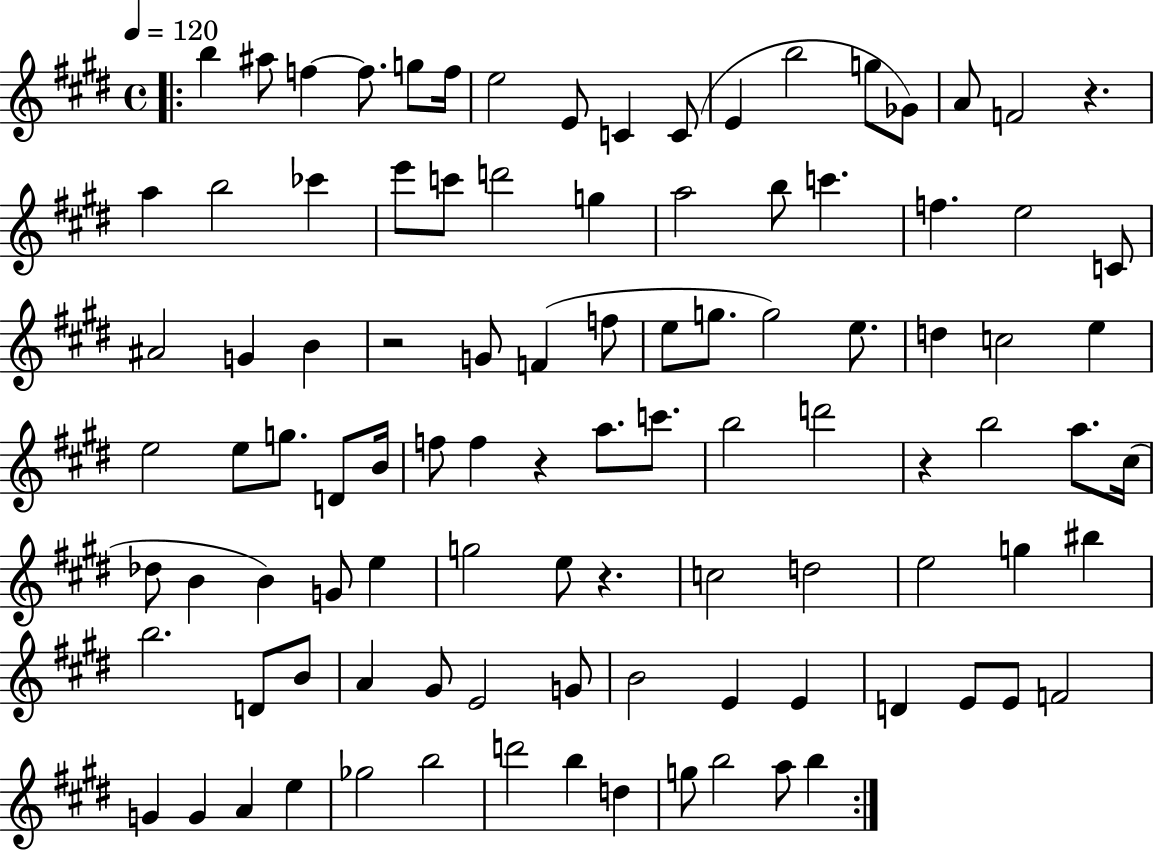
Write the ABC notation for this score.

X:1
T:
M:C
L:1/8
Q:1/4=120
K:E
|: b2 ^a =f2- =f3/2 =g =f/2 | e4 E =C2 (=C | E2 b4 =g _G) | A =F4 z3 |
a2 b4 _c'2 | e' =c' =d'4 =g2 | a4 b =c'3 | =f3 e4 =C |
^A4 =G2 B2 | z4 =G (=F2 =f | e =g3/2 =g4) e3/2 | =d2 =c4 e2 |
e4 e =g3/2 =D B/2 | =f =f2 z2 a3/2 =c'3/2 | b4 =d'4 | z2 b4 a3/2 (c/2 |
_d B2 B2) =G e2 | =g4 e z3 | =c4 =d4 | e4 =g2 ^b2 |
b6 =D B | A2 G E4 =G | B4 E2 E2 | =D2 E E =F4 |
=G2 =G2 A2 e2 | _g4 b4 | =d'4 b2 =d2 | =g b4 a b2 :|